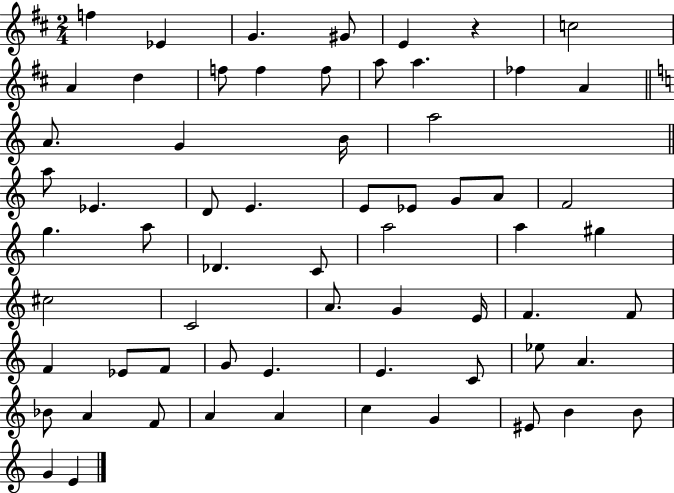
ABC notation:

X:1
T:
M:2/4
L:1/8
K:D
=f2 _E2 | G3 ^G | E2 z2 | =c4 |
A2 d2 | =f =f2 =f | a a3 | _f2 A2 ||
K:Am
A3/2 G2 B/2 | a4 ||
K:C
a _E3 | D E3 | E _E G A | F4 |
g3 a | _D3 C | a4 | a2 ^g2 |
^c4 | C4 | A3/2 G2 E/2 | F3 F |
F2 _E F | G E3 | E3 C | _e A3 |
_B A2 F | A2 A2 | c2 G2 | ^E B2 B |
G2 E2 |]